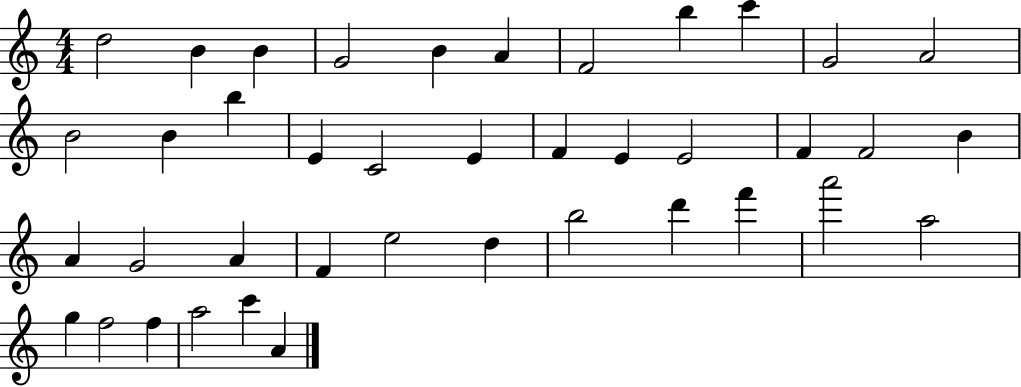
D5/h B4/q B4/q G4/h B4/q A4/q F4/h B5/q C6/q G4/h A4/h B4/h B4/q B5/q E4/q C4/h E4/q F4/q E4/q E4/h F4/q F4/h B4/q A4/q G4/h A4/q F4/q E5/h D5/q B5/h D6/q F6/q A6/h A5/h G5/q F5/h F5/q A5/h C6/q A4/q